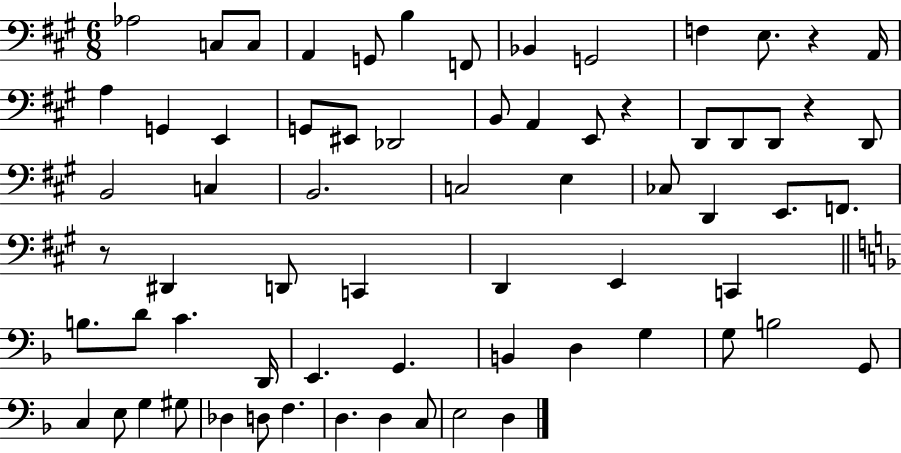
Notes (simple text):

Ab3/h C3/e C3/e A2/q G2/e B3/q F2/e Bb2/q G2/h F3/q E3/e. R/q A2/s A3/q G2/q E2/q G2/e E#2/e Db2/h B2/e A2/q E2/e R/q D2/e D2/e D2/e R/q D2/e B2/h C3/q B2/h. C3/h E3/q Cb3/e D2/q E2/e. F2/e. R/e D#2/q D2/e C2/q D2/q E2/q C2/q B3/e. D4/e C4/q. D2/s E2/q. G2/q. B2/q D3/q G3/q G3/e B3/h G2/e C3/q E3/e G3/q G#3/e Db3/q D3/e F3/q. D3/q. D3/q C3/e E3/h D3/q